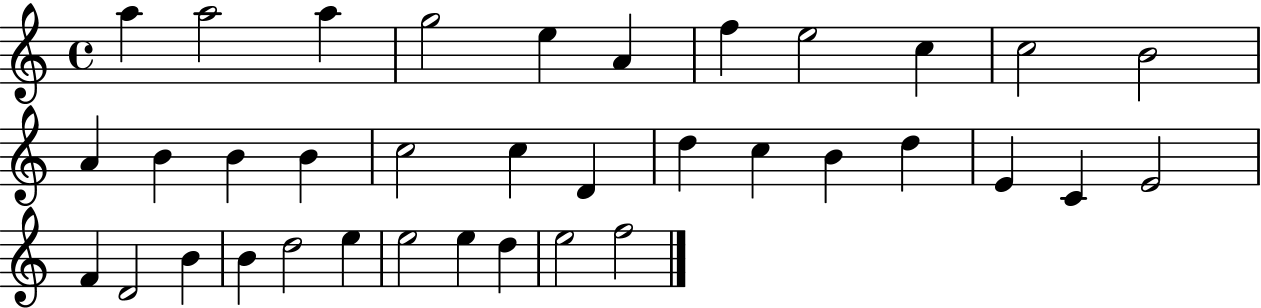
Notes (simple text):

A5/q A5/h A5/q G5/h E5/q A4/q F5/q E5/h C5/q C5/h B4/h A4/q B4/q B4/q B4/q C5/h C5/q D4/q D5/q C5/q B4/q D5/q E4/q C4/q E4/h F4/q D4/h B4/q B4/q D5/h E5/q E5/h E5/q D5/q E5/h F5/h